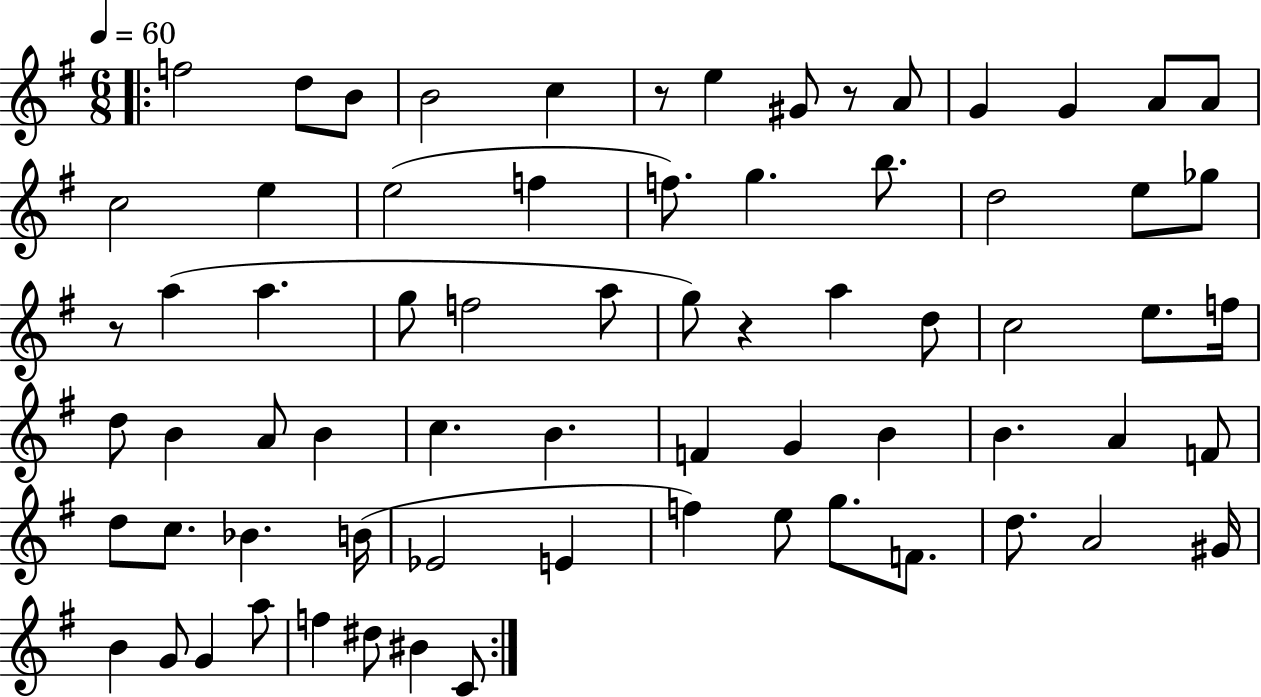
{
  \clef treble
  \numericTimeSignature
  \time 6/8
  \key g \major
  \tempo 4 = 60
  \repeat volta 2 { \bar ".|:" f''2 d''8 b'8 | b'2 c''4 | r8 e''4 gis'8 r8 a'8 | g'4 g'4 a'8 a'8 | \break c''2 e''4 | e''2( f''4 | f''8.) g''4. b''8. | d''2 e''8 ges''8 | \break r8 a''4( a''4. | g''8 f''2 a''8 | g''8) r4 a''4 d''8 | c''2 e''8. f''16 | \break d''8 b'4 a'8 b'4 | c''4. b'4. | f'4 g'4 b'4 | b'4. a'4 f'8 | \break d''8 c''8. bes'4. b'16( | ees'2 e'4 | f''4) e''8 g''8. f'8. | d''8. a'2 gis'16 | \break b'4 g'8 g'4 a''8 | f''4 dis''8 bis'4 c'8 | }
}